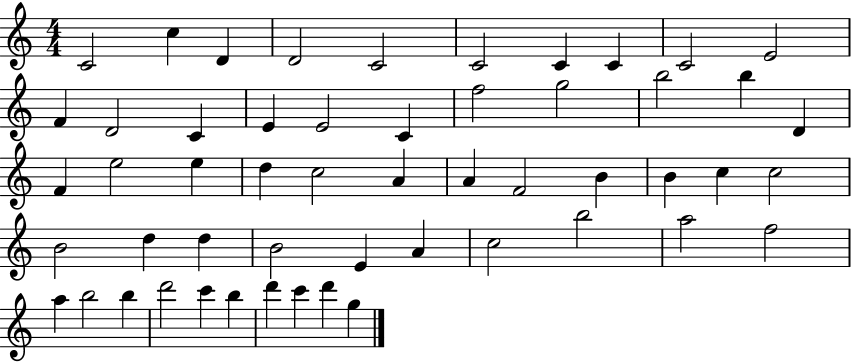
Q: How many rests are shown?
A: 0